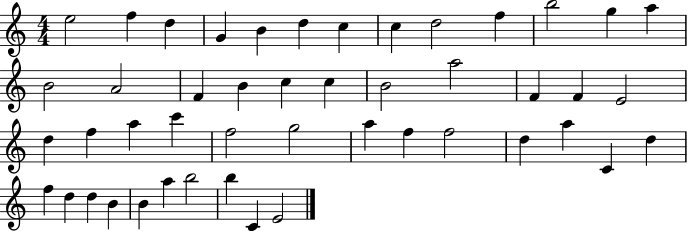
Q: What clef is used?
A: treble